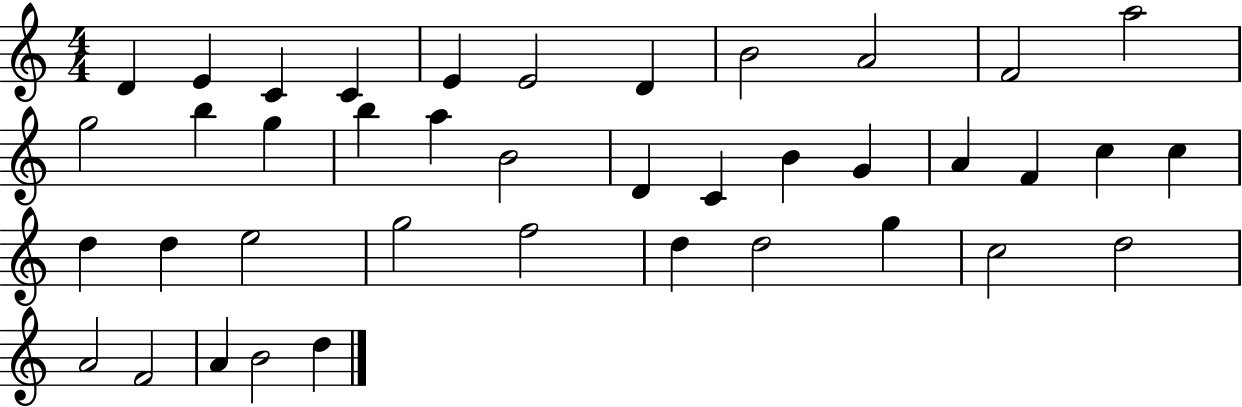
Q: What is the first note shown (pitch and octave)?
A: D4